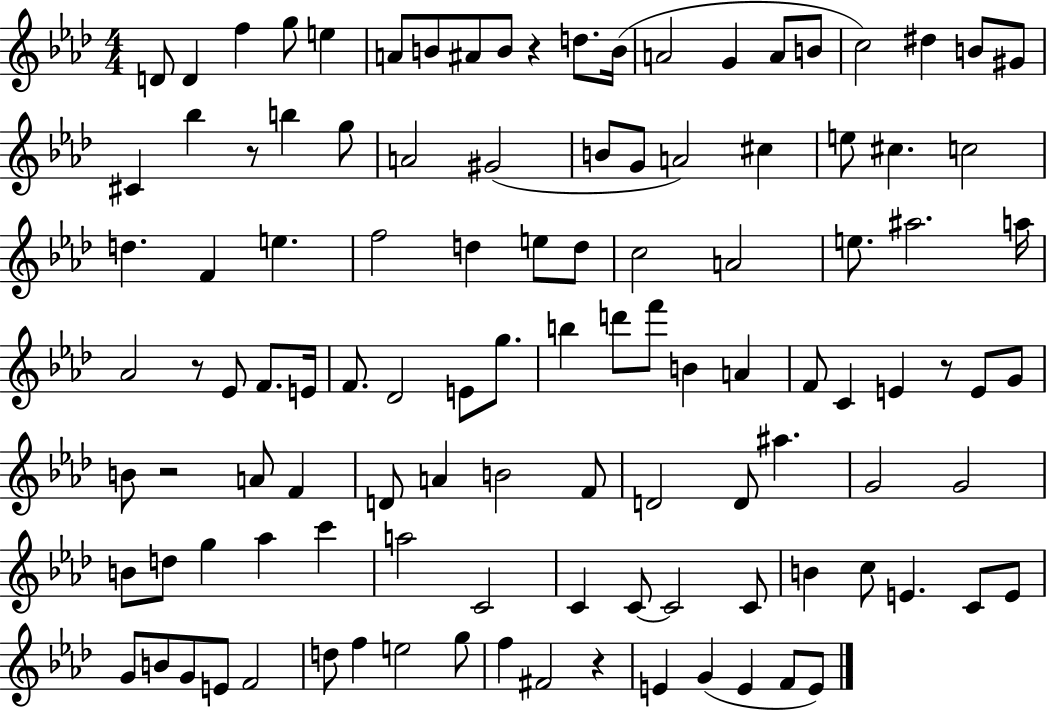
{
  \clef treble
  \numericTimeSignature
  \time 4/4
  \key aes \major
  d'8 d'4 f''4 g''8 e''4 | a'8 b'8 ais'8 b'8 r4 d''8. b'16( | a'2 g'4 a'8 b'8 | c''2) dis''4 b'8 gis'8 | \break cis'4 bes''4 r8 b''4 g''8 | a'2 gis'2( | b'8 g'8 a'2) cis''4 | e''8 cis''4. c''2 | \break d''4. f'4 e''4. | f''2 d''4 e''8 d''8 | c''2 a'2 | e''8. ais''2. a''16 | \break aes'2 r8 ees'8 f'8. e'16 | f'8. des'2 e'8 g''8. | b''4 d'''8 f'''8 b'4 a'4 | f'8 c'4 e'4 r8 e'8 g'8 | \break b'8 r2 a'8 f'4 | d'8 a'4 b'2 f'8 | d'2 d'8 ais''4. | g'2 g'2 | \break b'8 d''8 g''4 aes''4 c'''4 | a''2 c'2 | c'4 c'8~ c'2 c'8 | b'4 c''8 e'4. c'8 e'8 | \break g'8 b'8 g'8 e'8 f'2 | d''8 f''4 e''2 g''8 | f''4 fis'2 r4 | e'4 g'4( e'4 f'8 e'8) | \break \bar "|."
}